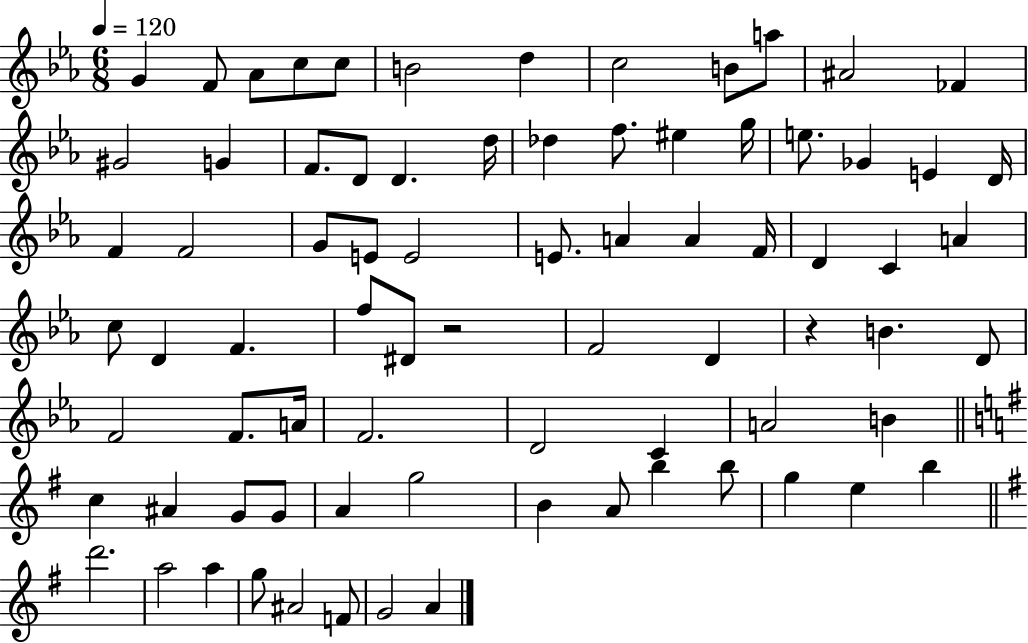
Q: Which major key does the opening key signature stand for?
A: Eb major